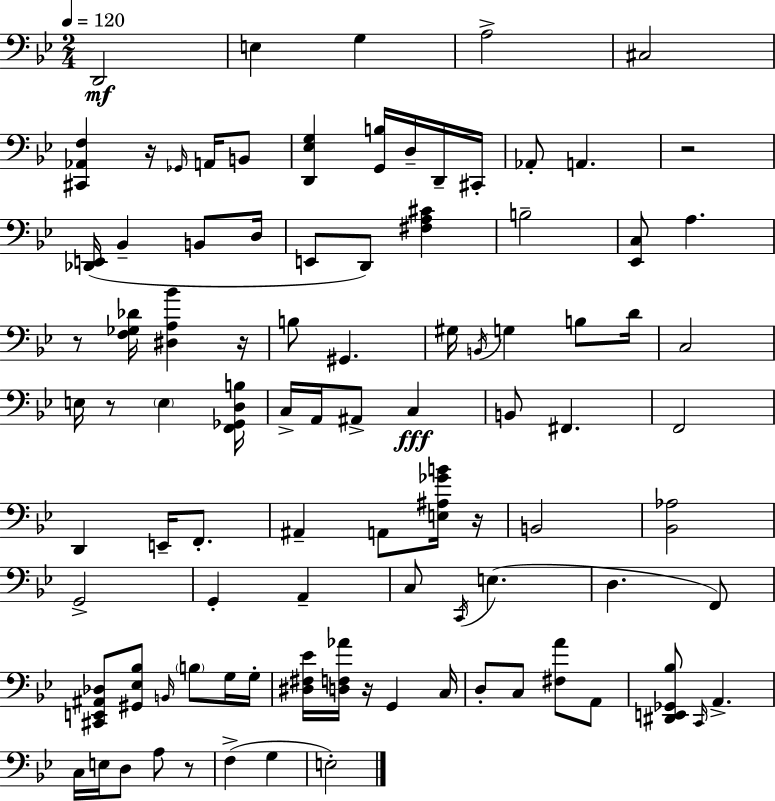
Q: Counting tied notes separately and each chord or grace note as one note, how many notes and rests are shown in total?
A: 94